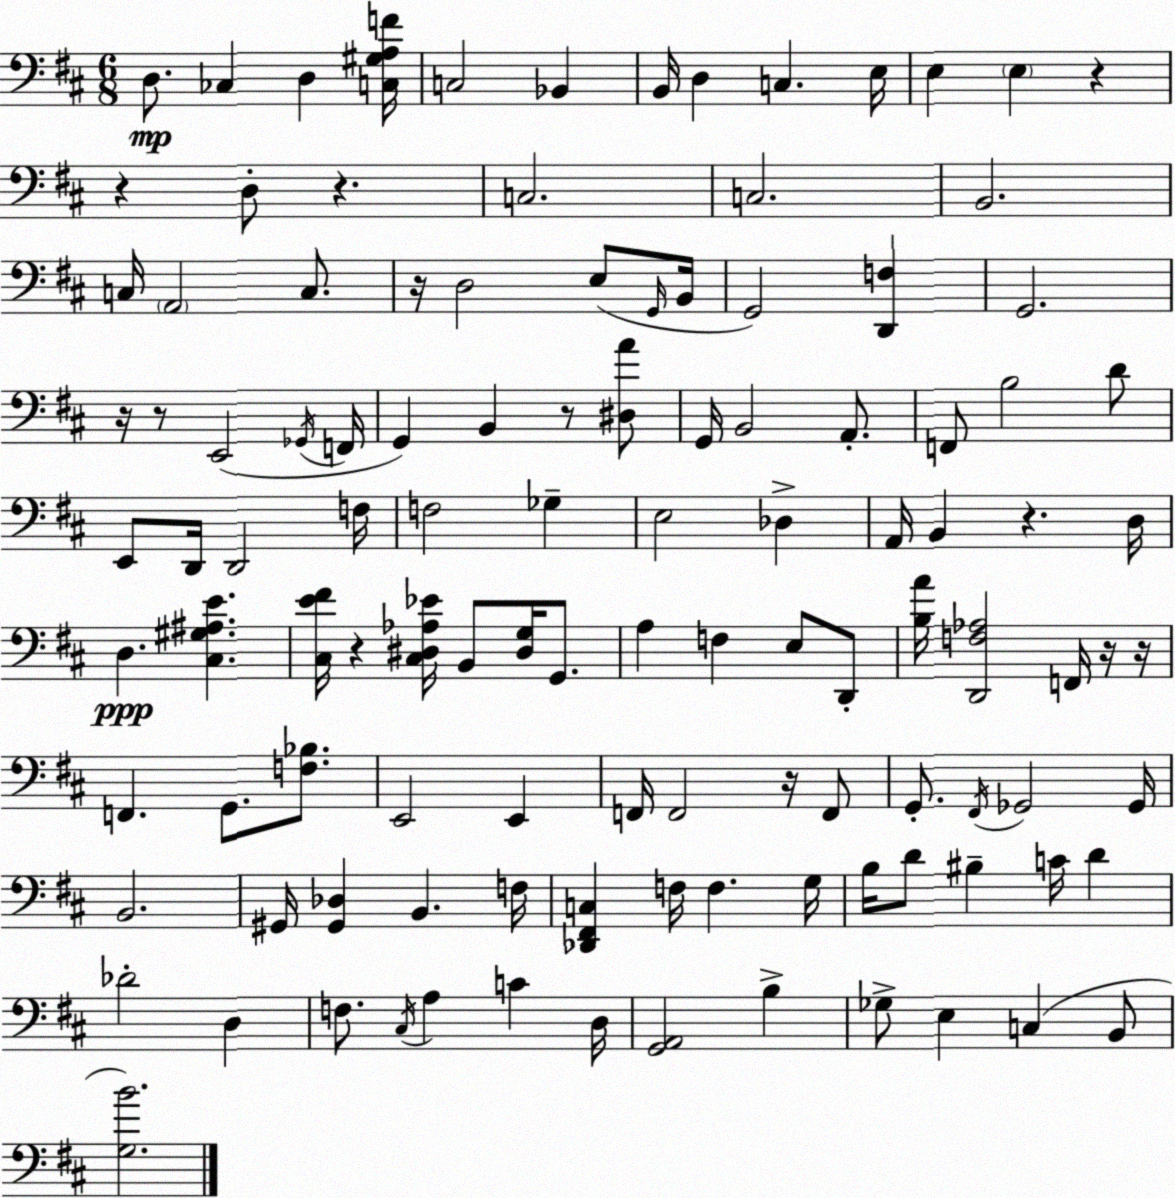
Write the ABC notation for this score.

X:1
T:
M:6/8
L:1/8
K:D clef=bass
!mp!D,3/2 _C,2 D,2 [=C,^G,A,=F]/2 | =C,4 _B,,2 | B,,/2 D,2 =C,3 E,/2 | E,2 E,2 z2 |
z2 .D, z3 | =C,6 | =C,6 | B,,6 |
=C,/2 A,,4 =C,3/2 | z/2 D,4 (E, {G,,/2} B,,/2 | G,,4) [D,,=F,]2 | G,,6 |
z/2 z (E,,4 {/_G,,/2} =F,,/2 | G,,2) B,,2 z [^D,A] | G,,/2 B,,4 .A,,3/2 | =F,, B,4 D |
E,, D,,/2 D,,4 =F,/2 | =F,4 !tenuto!_G,2 | E,4 !accent!_D,2 | A,,/2 B,,2 z3 D,/2 |
!ppp!D,3 [C,^G,^A,E]3 | [C,EF]/2 z2 [C,^D,_A,_E]/2 B,, [^D,G,]/2 G,,3/2 | A,2 =F,2 E, .D,, | [B,A]/2 [D,,=F,_A,]4 =F,,/2 z/2 z/2 |
=F,,3 G,,3/2 [=F,_B,]3/2 | E,,4 E,,2 | =F,,/2 =F,,4 z/2 =F,, | .G,,3/2 {/F,,/2} _G,,4 _G,,/2 |
B,,6 | ^G,,/2 [^G,,_D,]2 B,,3 =F,/2 | [_D,,F,,=C,]2 =F,/2 =F,3 G,/2 | B,/2 D !tenuto!^B,2 =C/2 D2 |
._D4 =D,2 | =F,3/2 {/C,/2} A,2 =C2 D,/2 | [G,,A,,]4 !accent!B,2 | !accent!_G, E,2 (=C,2 B,, |
[G,B]6) |]